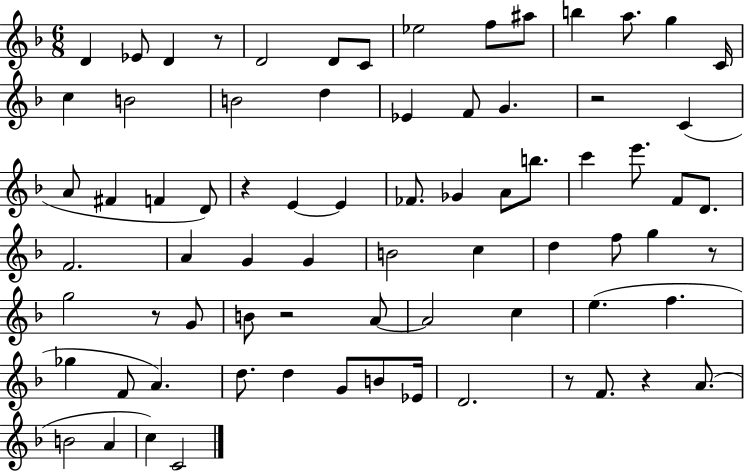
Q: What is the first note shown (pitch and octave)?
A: D4